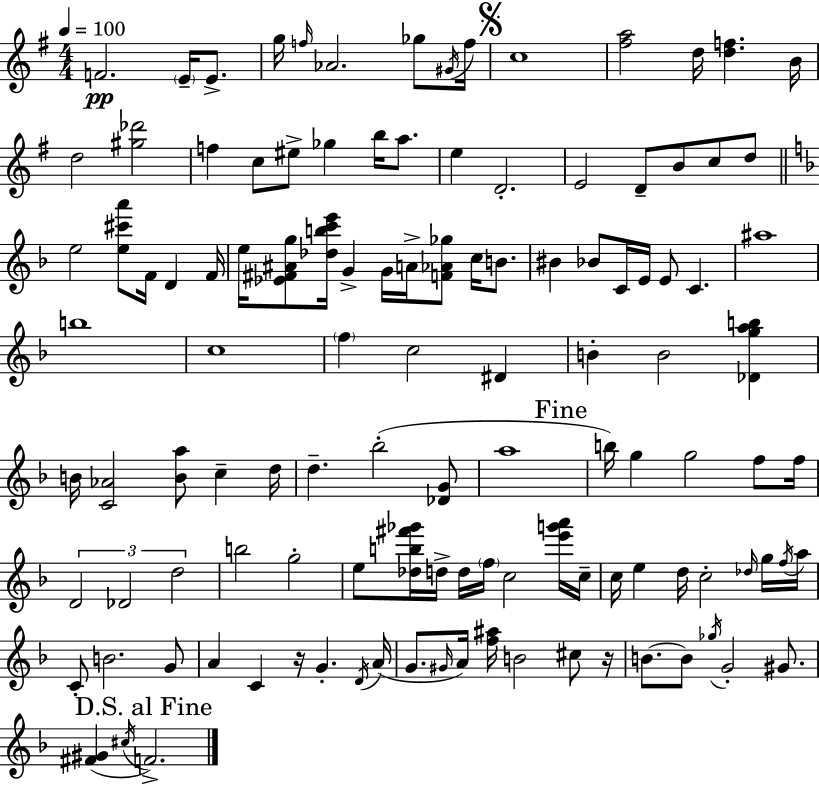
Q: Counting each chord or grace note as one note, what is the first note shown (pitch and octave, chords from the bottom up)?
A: F4